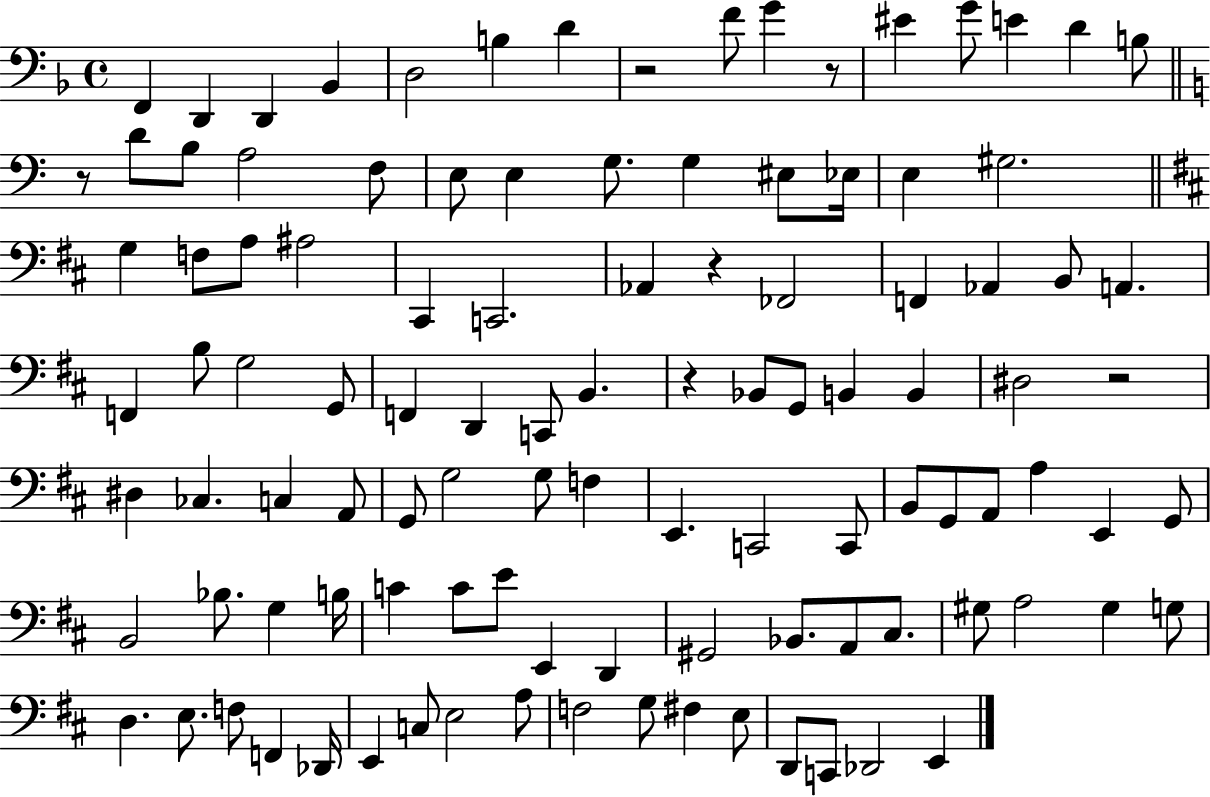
X:1
T:
M:C
L:1/8
K:F clef=bass
F,,2 D,,2 D,,2 B,,2 | D,4 =B,2 D2 | z4 F G2 z | ^E2 G =E2 D2 =B, ||
K:Am clef=bass
z D B, A,4 F, | E, E,2 G,3/2 G,2 ^E, _E,/2 | E,2 ^G,6 ||
K:D clef=bass
G,2 =F, A, ^A,4 | C,,2 =C,,6 | _A,,2 z2 _F,,4 | =F,,2 _A,,2 B,, =A,,3 |
=F,,2 B, G,4 G,, | =F,,2 D,,2 =C,, B,,3 | z2 _B,, G,, =B,,2 =B,,2 | ^D,4 z4 |
^D,2 _C,3 =C,2 A,, | G,, G,4 G, =F,2 | E,,3 =C,,4 =C,, | B,, G,, A,, A,2 E,,2 G,, |
B,,4 _B,3/2 G,2 =B,/2 | =C2 =C E E,,2 D,,2 | ^G,,4 _B,,3/2 A,, C,3/2 | ^G, A,4 ^G,2 =G, |
D,3 E,3/2 =F, =F,,2 _D,,/2 | E,,2 =C, E,4 A, | =F,4 G, ^F,2 E, | D,, =C,, _D,,4 E,,2 |]